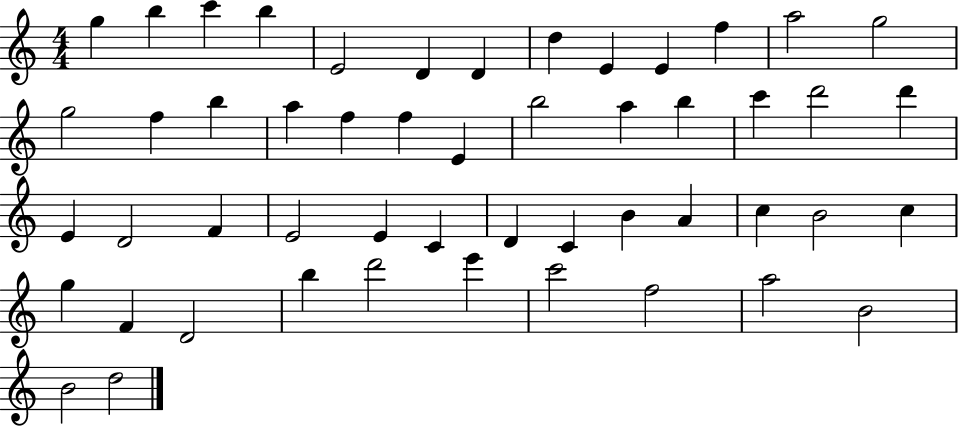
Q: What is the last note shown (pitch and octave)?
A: D5